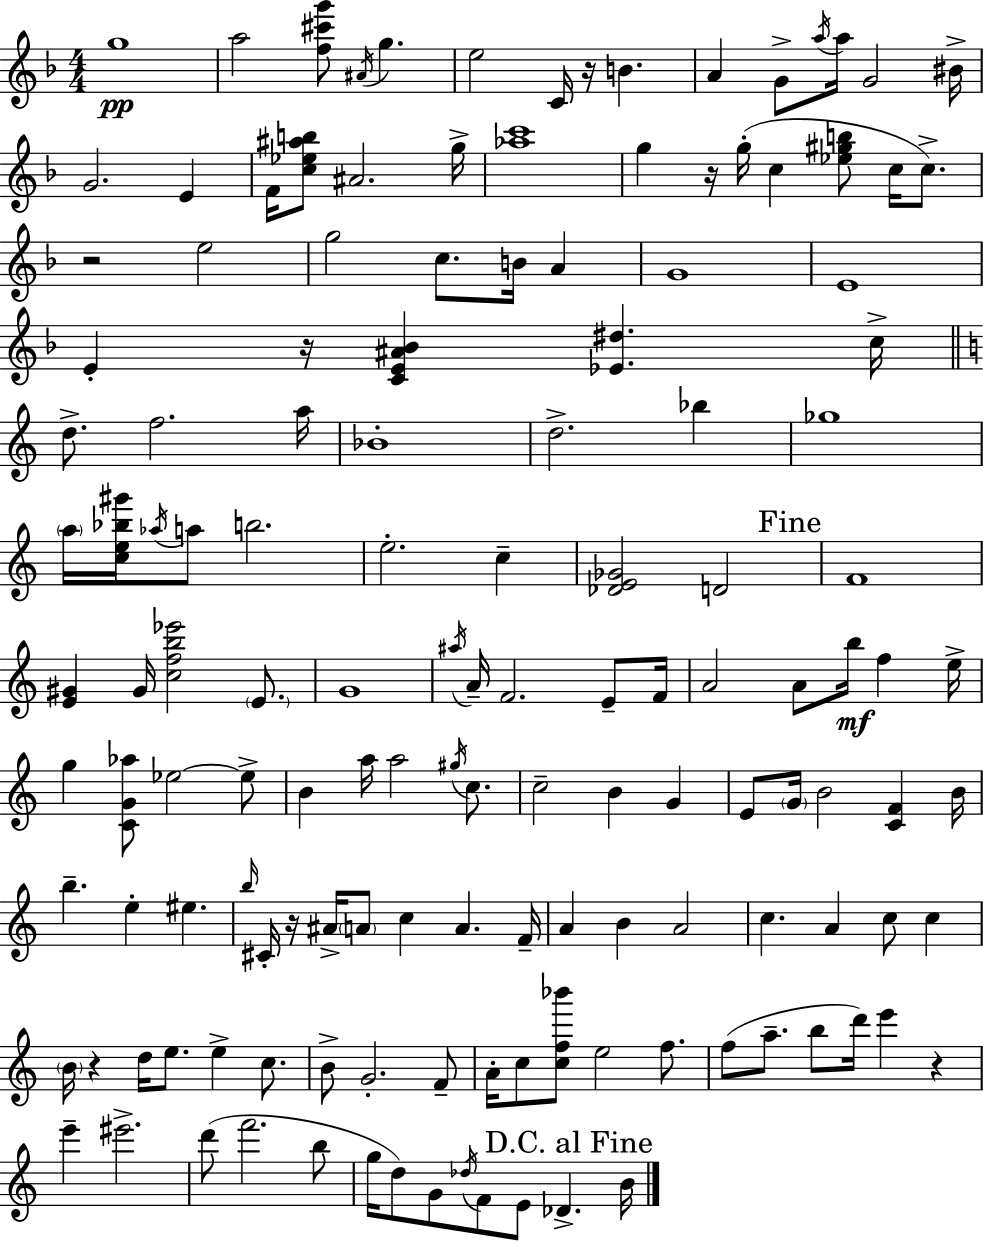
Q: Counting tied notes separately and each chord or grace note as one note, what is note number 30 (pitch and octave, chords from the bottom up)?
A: C5